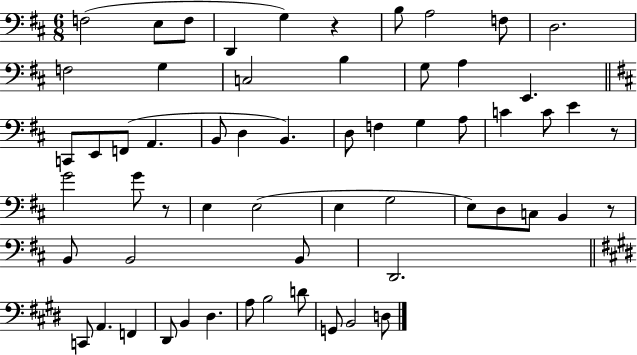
{
  \clef bass
  \numericTimeSignature
  \time 6/8
  \key d \major
  f2( e8 f8 | d,4 g4) r4 | b8 a2 f8 | d2. | \break f2 g4 | c2 b4 | g8 a4 e,4. | \bar "||" \break \key b \minor c,8 e,8 f,8( a,4. | b,8 d4 b,4.) | d8 f4 g4 a8 | c'4 c'8 e'4 r8 | \break g'2 g'8 r8 | e4 e2( | e4 g2 | e8) d8 c8 b,4 r8 | \break b,8 b,2 b,8 | d,2. | \bar "||" \break \key e \major c,8 a,4. f,4 | dis,8 b,4 dis4. | a8 b2 d'8 | g,8 b,2 d8 | \break \bar "|."
}